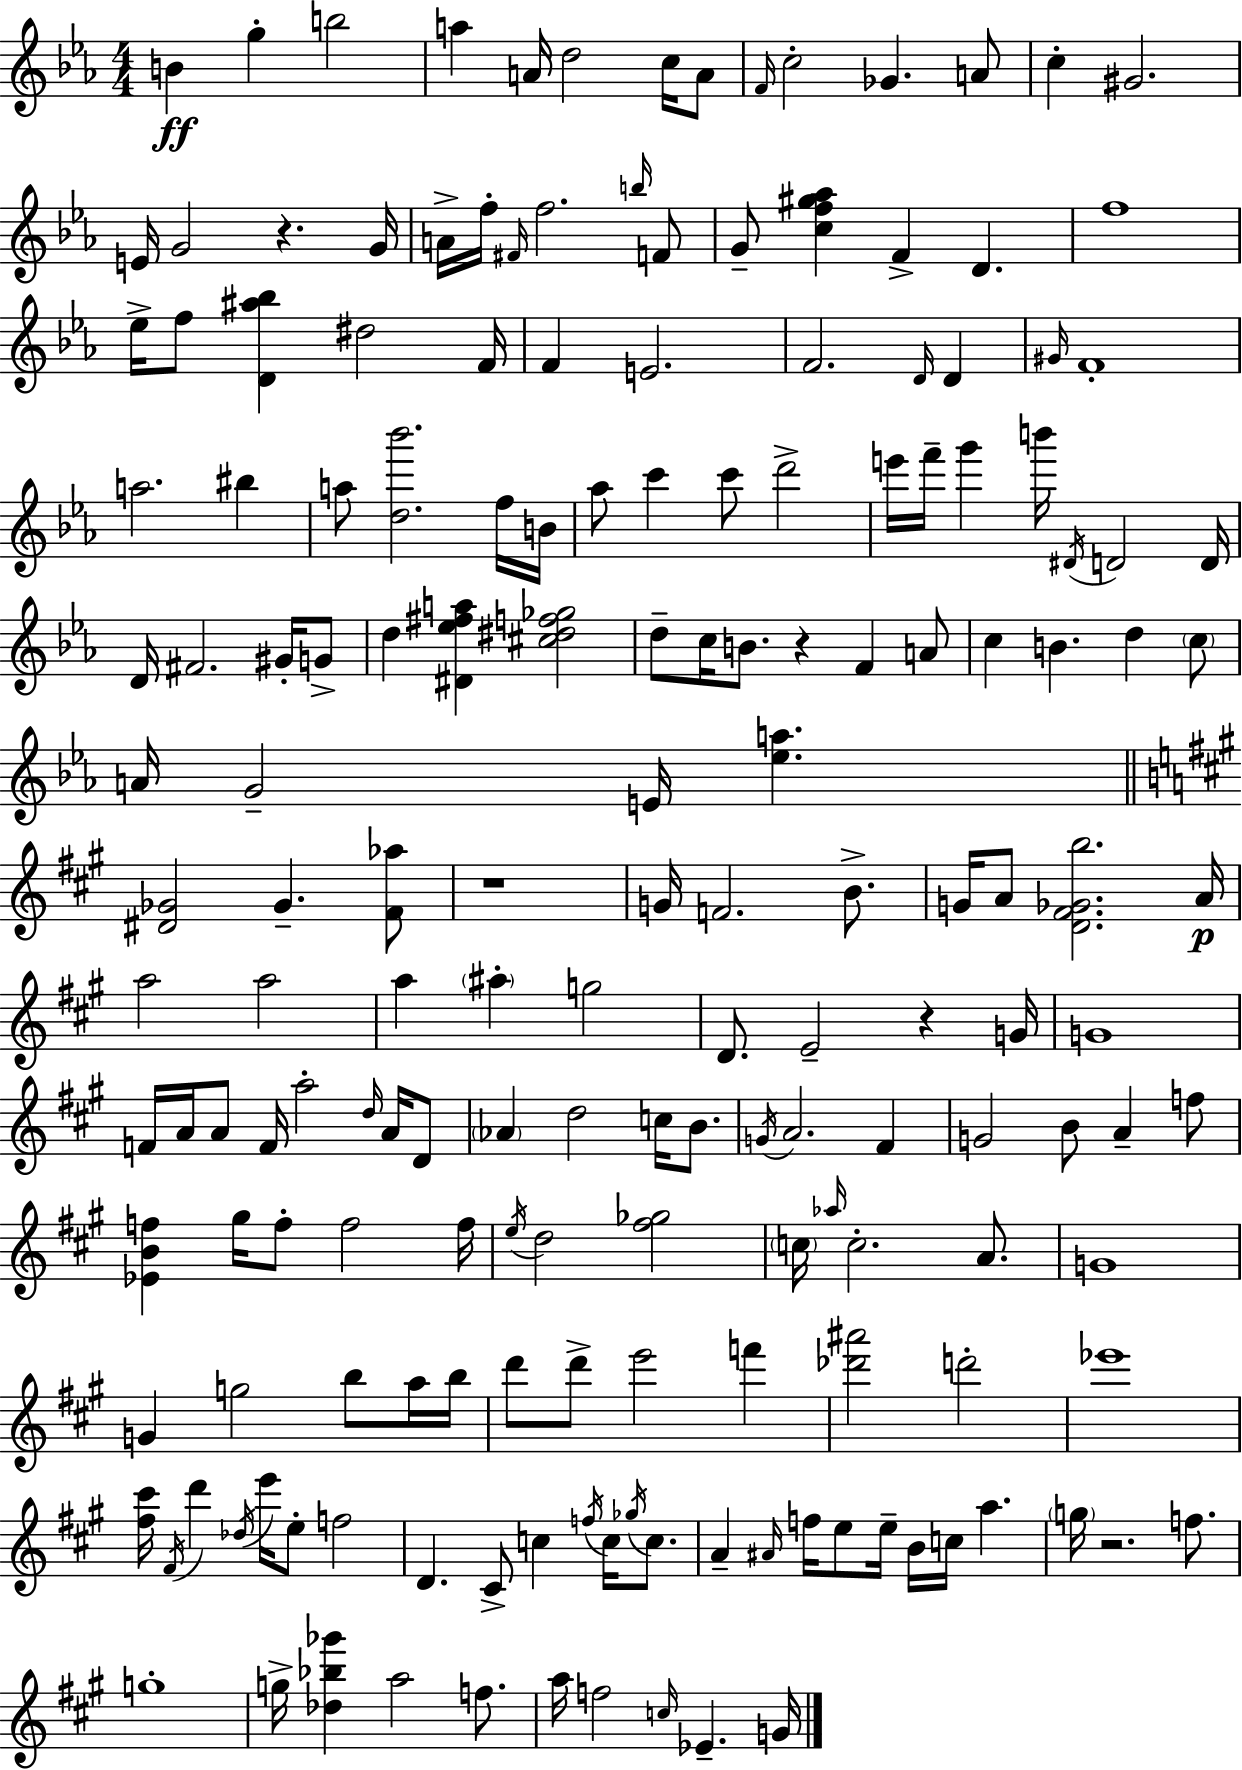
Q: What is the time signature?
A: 4/4